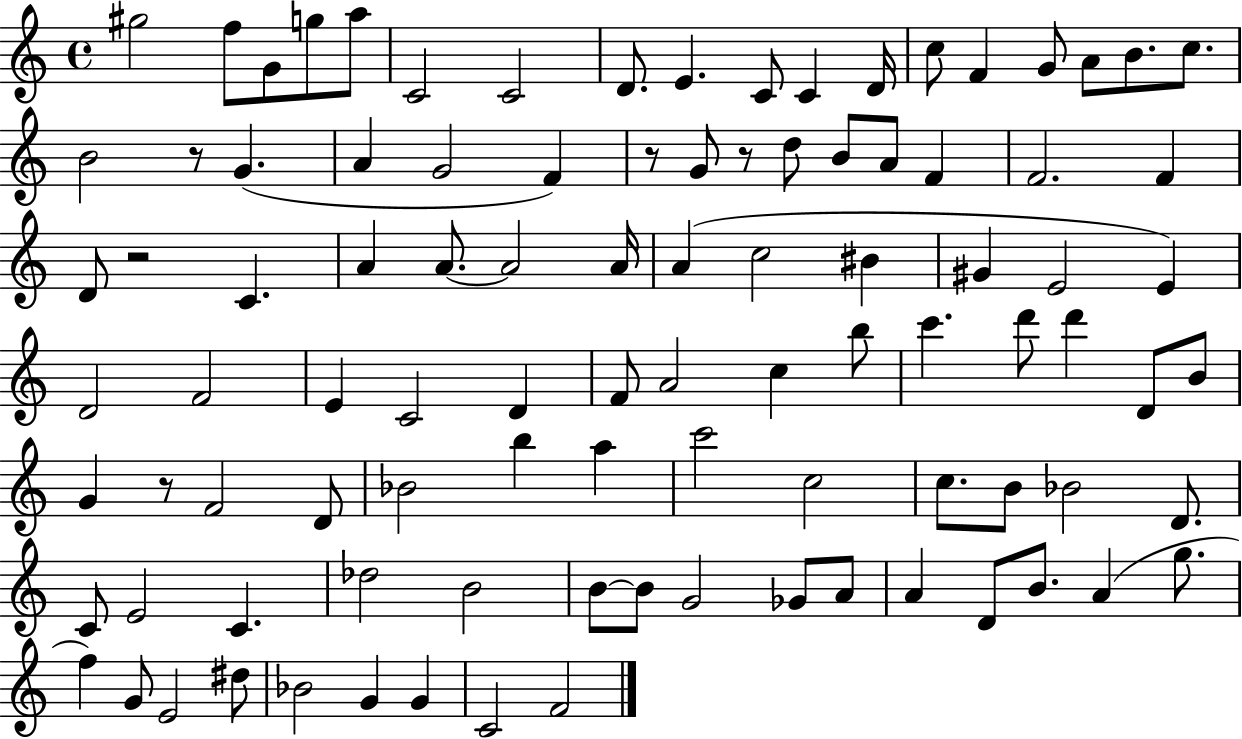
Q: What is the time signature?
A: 4/4